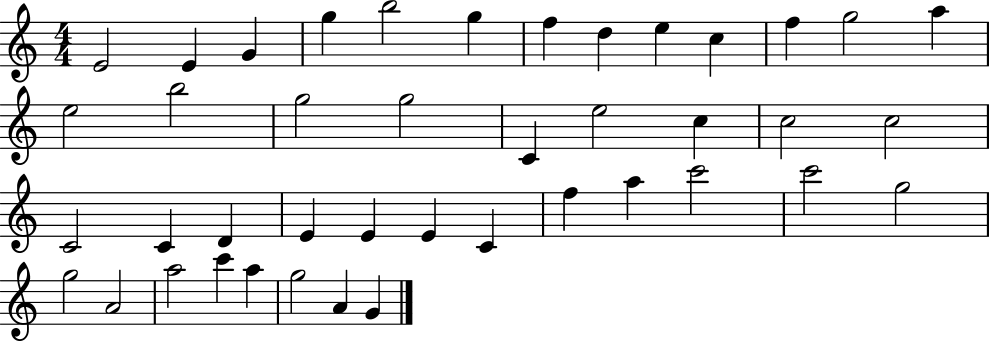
{
  \clef treble
  \numericTimeSignature
  \time 4/4
  \key c \major
  e'2 e'4 g'4 | g''4 b''2 g''4 | f''4 d''4 e''4 c''4 | f''4 g''2 a''4 | \break e''2 b''2 | g''2 g''2 | c'4 e''2 c''4 | c''2 c''2 | \break c'2 c'4 d'4 | e'4 e'4 e'4 c'4 | f''4 a''4 c'''2 | c'''2 g''2 | \break g''2 a'2 | a''2 c'''4 a''4 | g''2 a'4 g'4 | \bar "|."
}